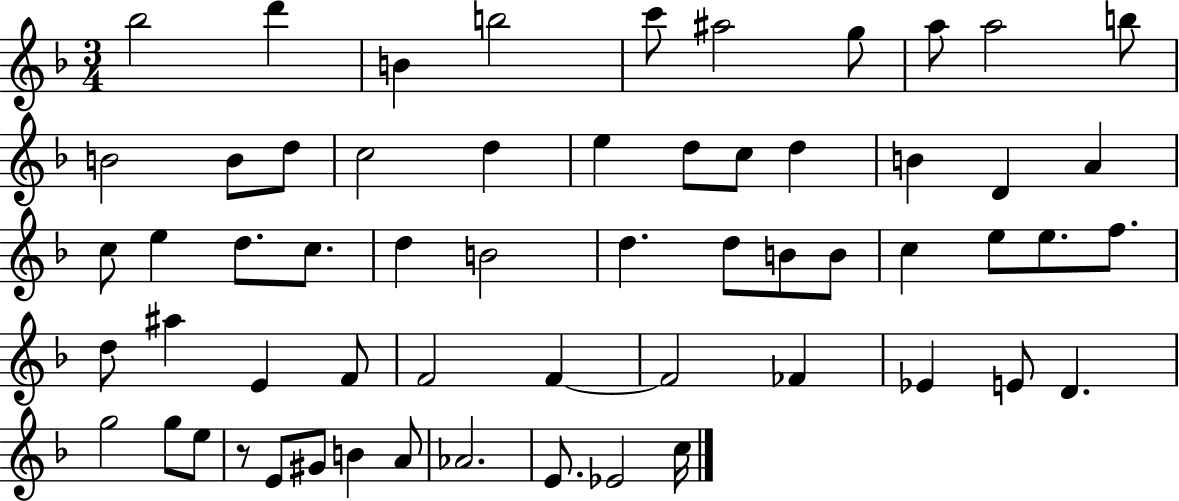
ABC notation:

X:1
T:
M:3/4
L:1/8
K:F
b4 d'2 | =B2 =b4 | c' ^a4 g | a a4 =b |
=B4 =B d | c4 d2 | e2 d c d2 | =B2 D2 A2 |
c e2 d3/2 c3/2 | d2 =B4 | d3 d =B =B | c2 e e3/2 f3/2 |
d ^a2 E2 F | F4 F2- | F4 _F2 | _E2 =E D3 |
g4 g e | z E ^G =B2 A | _A6 | E3/2 _E4 c/2 |]